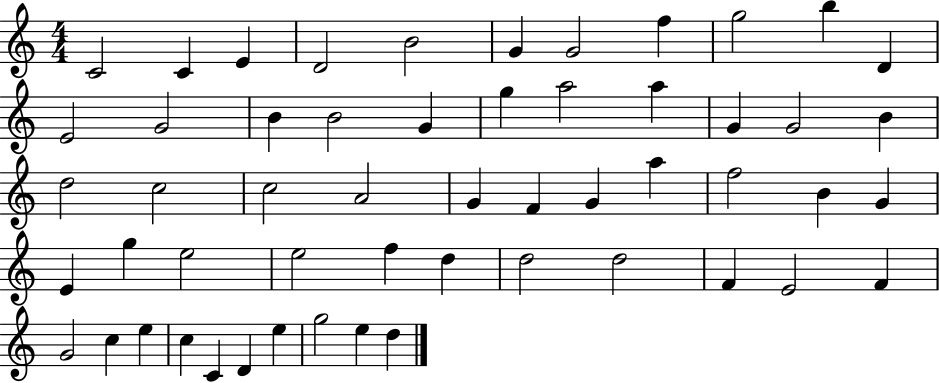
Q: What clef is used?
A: treble